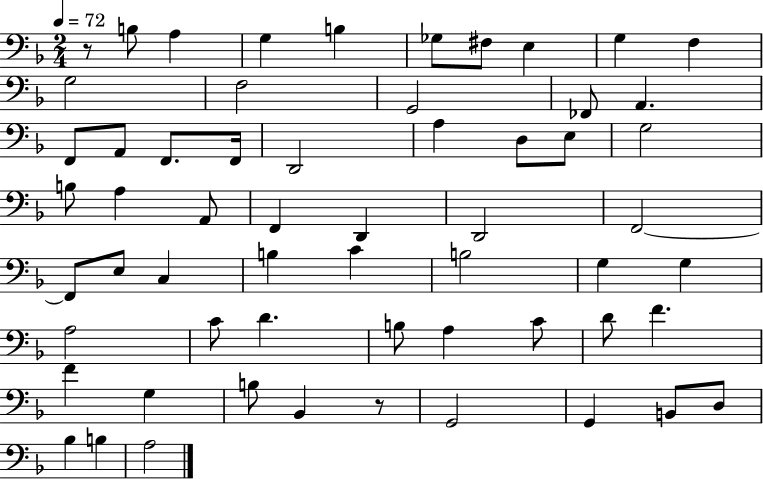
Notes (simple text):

R/e B3/e A3/q G3/q B3/q Gb3/e F#3/e E3/q G3/q F3/q G3/h F3/h G2/h Fb2/e A2/q. F2/e A2/e F2/e. F2/s D2/h A3/q D3/e E3/e G3/h B3/e A3/q A2/e F2/q D2/q D2/h F2/h F2/e E3/e C3/q B3/q C4/q B3/h G3/q G3/q A3/h C4/e D4/q. B3/e A3/q C4/e D4/e F4/q. F4/q G3/q B3/e Bb2/q R/e G2/h G2/q B2/e D3/e Bb3/q B3/q A3/h